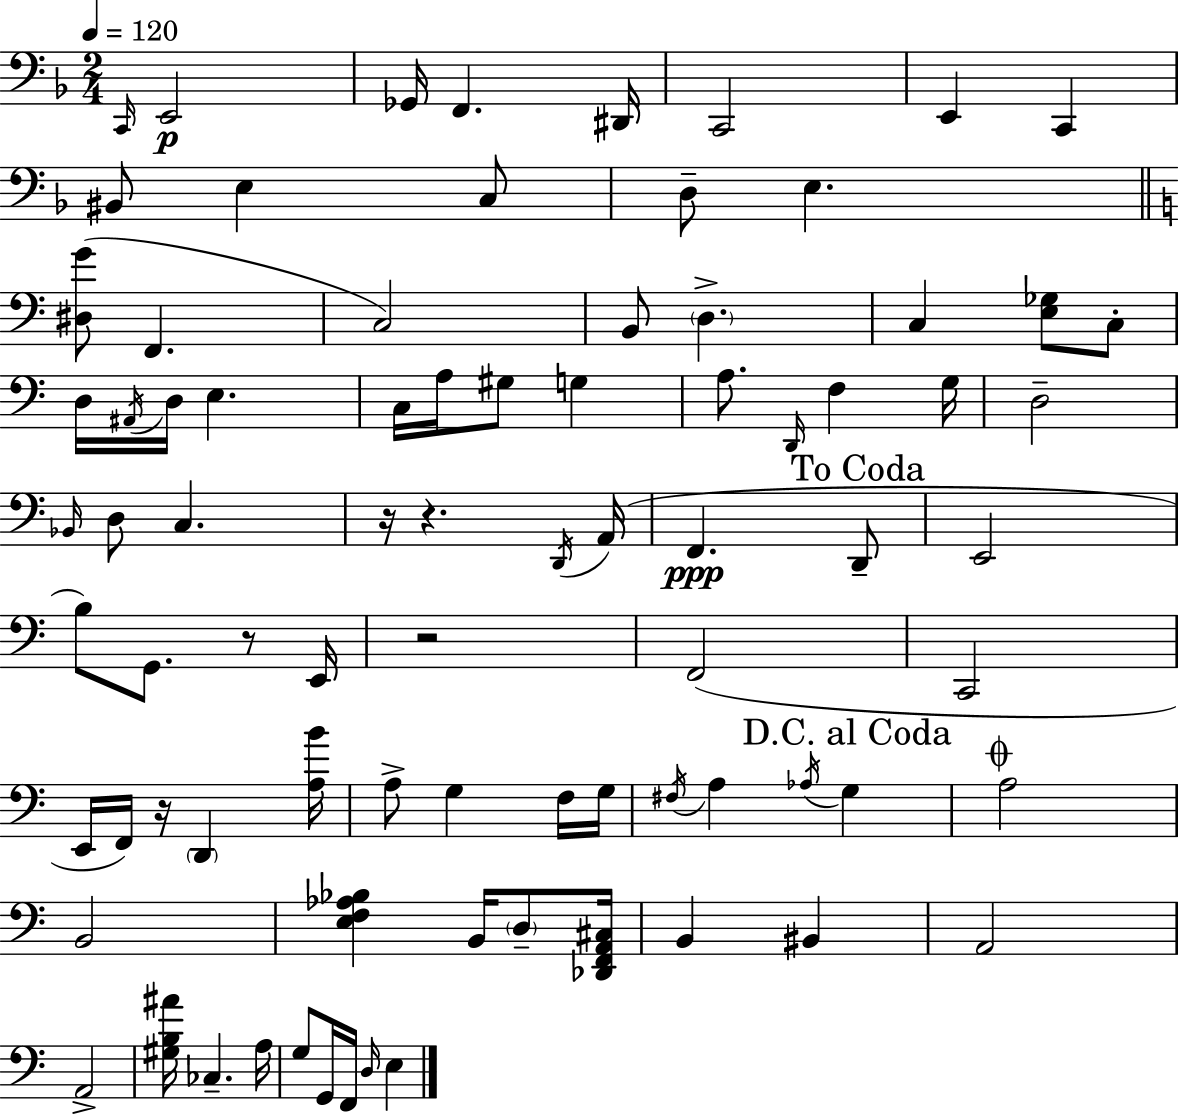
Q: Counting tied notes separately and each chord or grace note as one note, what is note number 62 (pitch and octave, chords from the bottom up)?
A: [E3,F3,Ab3,Bb3]